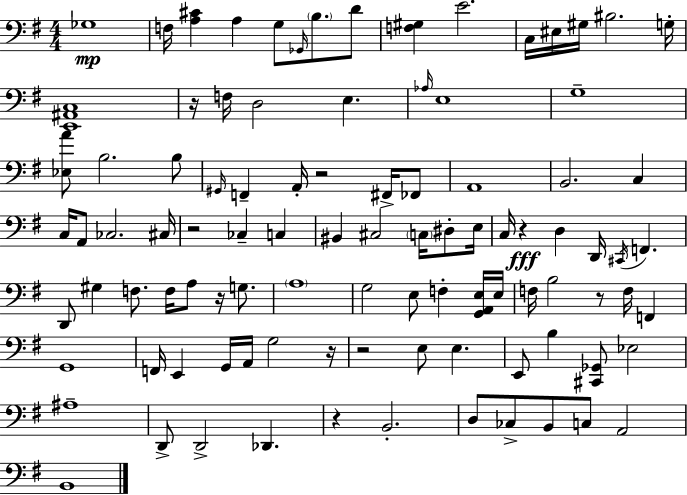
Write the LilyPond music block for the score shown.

{
  \clef bass
  \numericTimeSignature
  \time 4/4
  \key g \major
  ges1\mp | f16 <a cis'>4 a4 g8 \grace { ges,16 } \parenthesize b8. d'8 | <f gis>4 e'2. | c16 eis16 gis16 bis2. g16-. | \break <e, ais, c>1 | r16 f16 d2 e4. | \grace { aes16 } e1 | g1-- | \break <ees a'>8 b2. b8 | \grace { gis,16 } f,4-- a,16-. r2 fis,16-> fes,8 | a,1 | b,2. c4 | \break c16 a,8 ces2. cis16 | r2 ces4-- c4 | bis,4 cis2 \parenthesize c16 dis8-. e16 | c16 r4\fff d4 d,16 \acciaccatura { cis,16 } f,4. | \break d,8 gis4 f8. f16 a8 r16 g8. | \parenthesize a1 | g2 e8 f4-. <g, a, e>16 e16 | f16 b2 r8 f16 f,4 | \break g,1 | f,16 e,4 g,16 a,16 g2 r16 | r2 e8 e4. | e,8 b4 <cis, ges,>8 ees2 | \break ais1-- | d,8-> d,2-> des,4. | r4 b,2.-. | d8 ces8-> b,8 c8 a,2 | \break b,1 | \bar "|."
}